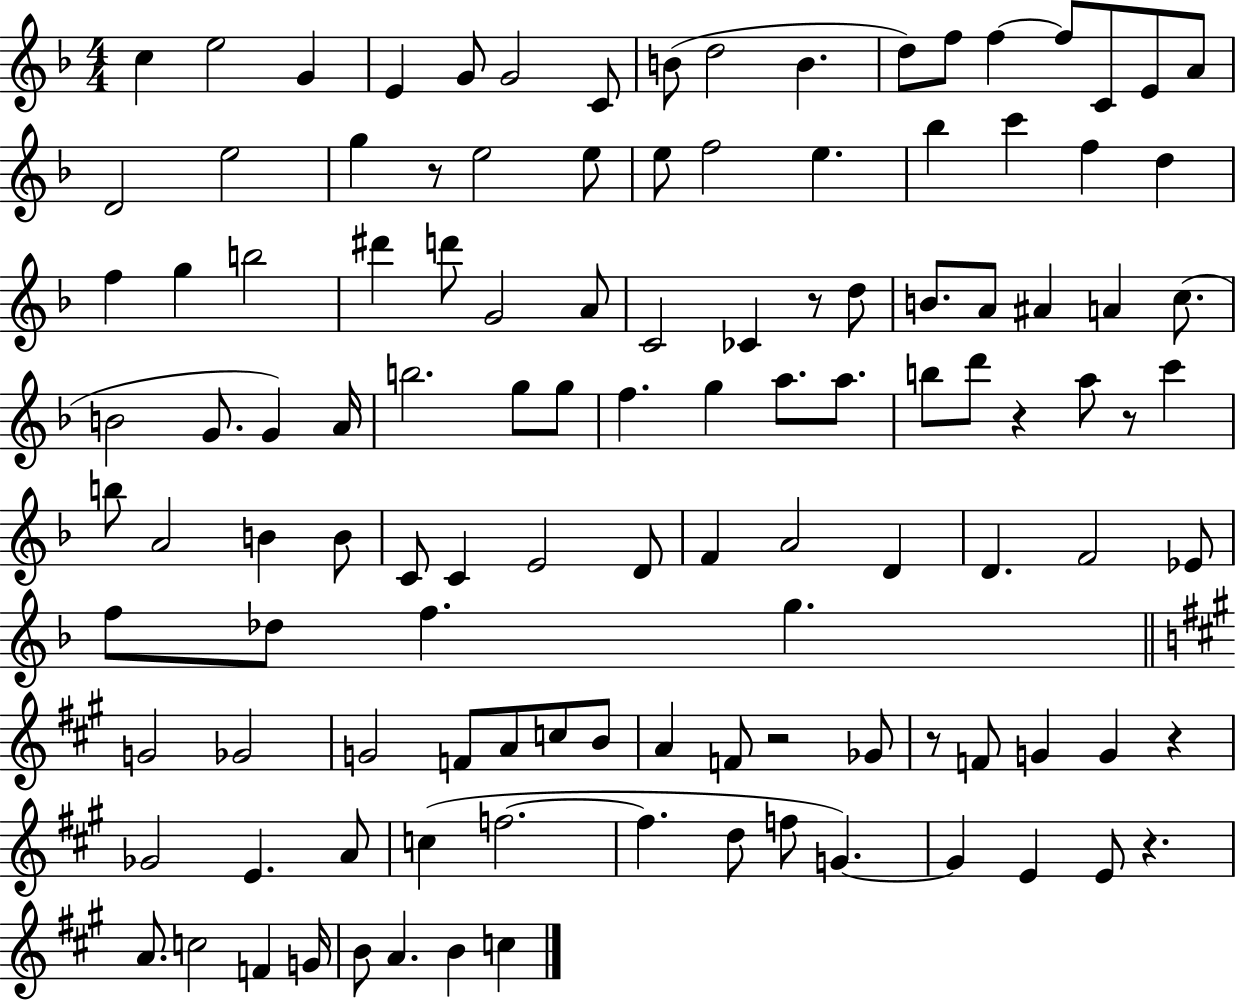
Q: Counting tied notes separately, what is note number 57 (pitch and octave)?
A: D6